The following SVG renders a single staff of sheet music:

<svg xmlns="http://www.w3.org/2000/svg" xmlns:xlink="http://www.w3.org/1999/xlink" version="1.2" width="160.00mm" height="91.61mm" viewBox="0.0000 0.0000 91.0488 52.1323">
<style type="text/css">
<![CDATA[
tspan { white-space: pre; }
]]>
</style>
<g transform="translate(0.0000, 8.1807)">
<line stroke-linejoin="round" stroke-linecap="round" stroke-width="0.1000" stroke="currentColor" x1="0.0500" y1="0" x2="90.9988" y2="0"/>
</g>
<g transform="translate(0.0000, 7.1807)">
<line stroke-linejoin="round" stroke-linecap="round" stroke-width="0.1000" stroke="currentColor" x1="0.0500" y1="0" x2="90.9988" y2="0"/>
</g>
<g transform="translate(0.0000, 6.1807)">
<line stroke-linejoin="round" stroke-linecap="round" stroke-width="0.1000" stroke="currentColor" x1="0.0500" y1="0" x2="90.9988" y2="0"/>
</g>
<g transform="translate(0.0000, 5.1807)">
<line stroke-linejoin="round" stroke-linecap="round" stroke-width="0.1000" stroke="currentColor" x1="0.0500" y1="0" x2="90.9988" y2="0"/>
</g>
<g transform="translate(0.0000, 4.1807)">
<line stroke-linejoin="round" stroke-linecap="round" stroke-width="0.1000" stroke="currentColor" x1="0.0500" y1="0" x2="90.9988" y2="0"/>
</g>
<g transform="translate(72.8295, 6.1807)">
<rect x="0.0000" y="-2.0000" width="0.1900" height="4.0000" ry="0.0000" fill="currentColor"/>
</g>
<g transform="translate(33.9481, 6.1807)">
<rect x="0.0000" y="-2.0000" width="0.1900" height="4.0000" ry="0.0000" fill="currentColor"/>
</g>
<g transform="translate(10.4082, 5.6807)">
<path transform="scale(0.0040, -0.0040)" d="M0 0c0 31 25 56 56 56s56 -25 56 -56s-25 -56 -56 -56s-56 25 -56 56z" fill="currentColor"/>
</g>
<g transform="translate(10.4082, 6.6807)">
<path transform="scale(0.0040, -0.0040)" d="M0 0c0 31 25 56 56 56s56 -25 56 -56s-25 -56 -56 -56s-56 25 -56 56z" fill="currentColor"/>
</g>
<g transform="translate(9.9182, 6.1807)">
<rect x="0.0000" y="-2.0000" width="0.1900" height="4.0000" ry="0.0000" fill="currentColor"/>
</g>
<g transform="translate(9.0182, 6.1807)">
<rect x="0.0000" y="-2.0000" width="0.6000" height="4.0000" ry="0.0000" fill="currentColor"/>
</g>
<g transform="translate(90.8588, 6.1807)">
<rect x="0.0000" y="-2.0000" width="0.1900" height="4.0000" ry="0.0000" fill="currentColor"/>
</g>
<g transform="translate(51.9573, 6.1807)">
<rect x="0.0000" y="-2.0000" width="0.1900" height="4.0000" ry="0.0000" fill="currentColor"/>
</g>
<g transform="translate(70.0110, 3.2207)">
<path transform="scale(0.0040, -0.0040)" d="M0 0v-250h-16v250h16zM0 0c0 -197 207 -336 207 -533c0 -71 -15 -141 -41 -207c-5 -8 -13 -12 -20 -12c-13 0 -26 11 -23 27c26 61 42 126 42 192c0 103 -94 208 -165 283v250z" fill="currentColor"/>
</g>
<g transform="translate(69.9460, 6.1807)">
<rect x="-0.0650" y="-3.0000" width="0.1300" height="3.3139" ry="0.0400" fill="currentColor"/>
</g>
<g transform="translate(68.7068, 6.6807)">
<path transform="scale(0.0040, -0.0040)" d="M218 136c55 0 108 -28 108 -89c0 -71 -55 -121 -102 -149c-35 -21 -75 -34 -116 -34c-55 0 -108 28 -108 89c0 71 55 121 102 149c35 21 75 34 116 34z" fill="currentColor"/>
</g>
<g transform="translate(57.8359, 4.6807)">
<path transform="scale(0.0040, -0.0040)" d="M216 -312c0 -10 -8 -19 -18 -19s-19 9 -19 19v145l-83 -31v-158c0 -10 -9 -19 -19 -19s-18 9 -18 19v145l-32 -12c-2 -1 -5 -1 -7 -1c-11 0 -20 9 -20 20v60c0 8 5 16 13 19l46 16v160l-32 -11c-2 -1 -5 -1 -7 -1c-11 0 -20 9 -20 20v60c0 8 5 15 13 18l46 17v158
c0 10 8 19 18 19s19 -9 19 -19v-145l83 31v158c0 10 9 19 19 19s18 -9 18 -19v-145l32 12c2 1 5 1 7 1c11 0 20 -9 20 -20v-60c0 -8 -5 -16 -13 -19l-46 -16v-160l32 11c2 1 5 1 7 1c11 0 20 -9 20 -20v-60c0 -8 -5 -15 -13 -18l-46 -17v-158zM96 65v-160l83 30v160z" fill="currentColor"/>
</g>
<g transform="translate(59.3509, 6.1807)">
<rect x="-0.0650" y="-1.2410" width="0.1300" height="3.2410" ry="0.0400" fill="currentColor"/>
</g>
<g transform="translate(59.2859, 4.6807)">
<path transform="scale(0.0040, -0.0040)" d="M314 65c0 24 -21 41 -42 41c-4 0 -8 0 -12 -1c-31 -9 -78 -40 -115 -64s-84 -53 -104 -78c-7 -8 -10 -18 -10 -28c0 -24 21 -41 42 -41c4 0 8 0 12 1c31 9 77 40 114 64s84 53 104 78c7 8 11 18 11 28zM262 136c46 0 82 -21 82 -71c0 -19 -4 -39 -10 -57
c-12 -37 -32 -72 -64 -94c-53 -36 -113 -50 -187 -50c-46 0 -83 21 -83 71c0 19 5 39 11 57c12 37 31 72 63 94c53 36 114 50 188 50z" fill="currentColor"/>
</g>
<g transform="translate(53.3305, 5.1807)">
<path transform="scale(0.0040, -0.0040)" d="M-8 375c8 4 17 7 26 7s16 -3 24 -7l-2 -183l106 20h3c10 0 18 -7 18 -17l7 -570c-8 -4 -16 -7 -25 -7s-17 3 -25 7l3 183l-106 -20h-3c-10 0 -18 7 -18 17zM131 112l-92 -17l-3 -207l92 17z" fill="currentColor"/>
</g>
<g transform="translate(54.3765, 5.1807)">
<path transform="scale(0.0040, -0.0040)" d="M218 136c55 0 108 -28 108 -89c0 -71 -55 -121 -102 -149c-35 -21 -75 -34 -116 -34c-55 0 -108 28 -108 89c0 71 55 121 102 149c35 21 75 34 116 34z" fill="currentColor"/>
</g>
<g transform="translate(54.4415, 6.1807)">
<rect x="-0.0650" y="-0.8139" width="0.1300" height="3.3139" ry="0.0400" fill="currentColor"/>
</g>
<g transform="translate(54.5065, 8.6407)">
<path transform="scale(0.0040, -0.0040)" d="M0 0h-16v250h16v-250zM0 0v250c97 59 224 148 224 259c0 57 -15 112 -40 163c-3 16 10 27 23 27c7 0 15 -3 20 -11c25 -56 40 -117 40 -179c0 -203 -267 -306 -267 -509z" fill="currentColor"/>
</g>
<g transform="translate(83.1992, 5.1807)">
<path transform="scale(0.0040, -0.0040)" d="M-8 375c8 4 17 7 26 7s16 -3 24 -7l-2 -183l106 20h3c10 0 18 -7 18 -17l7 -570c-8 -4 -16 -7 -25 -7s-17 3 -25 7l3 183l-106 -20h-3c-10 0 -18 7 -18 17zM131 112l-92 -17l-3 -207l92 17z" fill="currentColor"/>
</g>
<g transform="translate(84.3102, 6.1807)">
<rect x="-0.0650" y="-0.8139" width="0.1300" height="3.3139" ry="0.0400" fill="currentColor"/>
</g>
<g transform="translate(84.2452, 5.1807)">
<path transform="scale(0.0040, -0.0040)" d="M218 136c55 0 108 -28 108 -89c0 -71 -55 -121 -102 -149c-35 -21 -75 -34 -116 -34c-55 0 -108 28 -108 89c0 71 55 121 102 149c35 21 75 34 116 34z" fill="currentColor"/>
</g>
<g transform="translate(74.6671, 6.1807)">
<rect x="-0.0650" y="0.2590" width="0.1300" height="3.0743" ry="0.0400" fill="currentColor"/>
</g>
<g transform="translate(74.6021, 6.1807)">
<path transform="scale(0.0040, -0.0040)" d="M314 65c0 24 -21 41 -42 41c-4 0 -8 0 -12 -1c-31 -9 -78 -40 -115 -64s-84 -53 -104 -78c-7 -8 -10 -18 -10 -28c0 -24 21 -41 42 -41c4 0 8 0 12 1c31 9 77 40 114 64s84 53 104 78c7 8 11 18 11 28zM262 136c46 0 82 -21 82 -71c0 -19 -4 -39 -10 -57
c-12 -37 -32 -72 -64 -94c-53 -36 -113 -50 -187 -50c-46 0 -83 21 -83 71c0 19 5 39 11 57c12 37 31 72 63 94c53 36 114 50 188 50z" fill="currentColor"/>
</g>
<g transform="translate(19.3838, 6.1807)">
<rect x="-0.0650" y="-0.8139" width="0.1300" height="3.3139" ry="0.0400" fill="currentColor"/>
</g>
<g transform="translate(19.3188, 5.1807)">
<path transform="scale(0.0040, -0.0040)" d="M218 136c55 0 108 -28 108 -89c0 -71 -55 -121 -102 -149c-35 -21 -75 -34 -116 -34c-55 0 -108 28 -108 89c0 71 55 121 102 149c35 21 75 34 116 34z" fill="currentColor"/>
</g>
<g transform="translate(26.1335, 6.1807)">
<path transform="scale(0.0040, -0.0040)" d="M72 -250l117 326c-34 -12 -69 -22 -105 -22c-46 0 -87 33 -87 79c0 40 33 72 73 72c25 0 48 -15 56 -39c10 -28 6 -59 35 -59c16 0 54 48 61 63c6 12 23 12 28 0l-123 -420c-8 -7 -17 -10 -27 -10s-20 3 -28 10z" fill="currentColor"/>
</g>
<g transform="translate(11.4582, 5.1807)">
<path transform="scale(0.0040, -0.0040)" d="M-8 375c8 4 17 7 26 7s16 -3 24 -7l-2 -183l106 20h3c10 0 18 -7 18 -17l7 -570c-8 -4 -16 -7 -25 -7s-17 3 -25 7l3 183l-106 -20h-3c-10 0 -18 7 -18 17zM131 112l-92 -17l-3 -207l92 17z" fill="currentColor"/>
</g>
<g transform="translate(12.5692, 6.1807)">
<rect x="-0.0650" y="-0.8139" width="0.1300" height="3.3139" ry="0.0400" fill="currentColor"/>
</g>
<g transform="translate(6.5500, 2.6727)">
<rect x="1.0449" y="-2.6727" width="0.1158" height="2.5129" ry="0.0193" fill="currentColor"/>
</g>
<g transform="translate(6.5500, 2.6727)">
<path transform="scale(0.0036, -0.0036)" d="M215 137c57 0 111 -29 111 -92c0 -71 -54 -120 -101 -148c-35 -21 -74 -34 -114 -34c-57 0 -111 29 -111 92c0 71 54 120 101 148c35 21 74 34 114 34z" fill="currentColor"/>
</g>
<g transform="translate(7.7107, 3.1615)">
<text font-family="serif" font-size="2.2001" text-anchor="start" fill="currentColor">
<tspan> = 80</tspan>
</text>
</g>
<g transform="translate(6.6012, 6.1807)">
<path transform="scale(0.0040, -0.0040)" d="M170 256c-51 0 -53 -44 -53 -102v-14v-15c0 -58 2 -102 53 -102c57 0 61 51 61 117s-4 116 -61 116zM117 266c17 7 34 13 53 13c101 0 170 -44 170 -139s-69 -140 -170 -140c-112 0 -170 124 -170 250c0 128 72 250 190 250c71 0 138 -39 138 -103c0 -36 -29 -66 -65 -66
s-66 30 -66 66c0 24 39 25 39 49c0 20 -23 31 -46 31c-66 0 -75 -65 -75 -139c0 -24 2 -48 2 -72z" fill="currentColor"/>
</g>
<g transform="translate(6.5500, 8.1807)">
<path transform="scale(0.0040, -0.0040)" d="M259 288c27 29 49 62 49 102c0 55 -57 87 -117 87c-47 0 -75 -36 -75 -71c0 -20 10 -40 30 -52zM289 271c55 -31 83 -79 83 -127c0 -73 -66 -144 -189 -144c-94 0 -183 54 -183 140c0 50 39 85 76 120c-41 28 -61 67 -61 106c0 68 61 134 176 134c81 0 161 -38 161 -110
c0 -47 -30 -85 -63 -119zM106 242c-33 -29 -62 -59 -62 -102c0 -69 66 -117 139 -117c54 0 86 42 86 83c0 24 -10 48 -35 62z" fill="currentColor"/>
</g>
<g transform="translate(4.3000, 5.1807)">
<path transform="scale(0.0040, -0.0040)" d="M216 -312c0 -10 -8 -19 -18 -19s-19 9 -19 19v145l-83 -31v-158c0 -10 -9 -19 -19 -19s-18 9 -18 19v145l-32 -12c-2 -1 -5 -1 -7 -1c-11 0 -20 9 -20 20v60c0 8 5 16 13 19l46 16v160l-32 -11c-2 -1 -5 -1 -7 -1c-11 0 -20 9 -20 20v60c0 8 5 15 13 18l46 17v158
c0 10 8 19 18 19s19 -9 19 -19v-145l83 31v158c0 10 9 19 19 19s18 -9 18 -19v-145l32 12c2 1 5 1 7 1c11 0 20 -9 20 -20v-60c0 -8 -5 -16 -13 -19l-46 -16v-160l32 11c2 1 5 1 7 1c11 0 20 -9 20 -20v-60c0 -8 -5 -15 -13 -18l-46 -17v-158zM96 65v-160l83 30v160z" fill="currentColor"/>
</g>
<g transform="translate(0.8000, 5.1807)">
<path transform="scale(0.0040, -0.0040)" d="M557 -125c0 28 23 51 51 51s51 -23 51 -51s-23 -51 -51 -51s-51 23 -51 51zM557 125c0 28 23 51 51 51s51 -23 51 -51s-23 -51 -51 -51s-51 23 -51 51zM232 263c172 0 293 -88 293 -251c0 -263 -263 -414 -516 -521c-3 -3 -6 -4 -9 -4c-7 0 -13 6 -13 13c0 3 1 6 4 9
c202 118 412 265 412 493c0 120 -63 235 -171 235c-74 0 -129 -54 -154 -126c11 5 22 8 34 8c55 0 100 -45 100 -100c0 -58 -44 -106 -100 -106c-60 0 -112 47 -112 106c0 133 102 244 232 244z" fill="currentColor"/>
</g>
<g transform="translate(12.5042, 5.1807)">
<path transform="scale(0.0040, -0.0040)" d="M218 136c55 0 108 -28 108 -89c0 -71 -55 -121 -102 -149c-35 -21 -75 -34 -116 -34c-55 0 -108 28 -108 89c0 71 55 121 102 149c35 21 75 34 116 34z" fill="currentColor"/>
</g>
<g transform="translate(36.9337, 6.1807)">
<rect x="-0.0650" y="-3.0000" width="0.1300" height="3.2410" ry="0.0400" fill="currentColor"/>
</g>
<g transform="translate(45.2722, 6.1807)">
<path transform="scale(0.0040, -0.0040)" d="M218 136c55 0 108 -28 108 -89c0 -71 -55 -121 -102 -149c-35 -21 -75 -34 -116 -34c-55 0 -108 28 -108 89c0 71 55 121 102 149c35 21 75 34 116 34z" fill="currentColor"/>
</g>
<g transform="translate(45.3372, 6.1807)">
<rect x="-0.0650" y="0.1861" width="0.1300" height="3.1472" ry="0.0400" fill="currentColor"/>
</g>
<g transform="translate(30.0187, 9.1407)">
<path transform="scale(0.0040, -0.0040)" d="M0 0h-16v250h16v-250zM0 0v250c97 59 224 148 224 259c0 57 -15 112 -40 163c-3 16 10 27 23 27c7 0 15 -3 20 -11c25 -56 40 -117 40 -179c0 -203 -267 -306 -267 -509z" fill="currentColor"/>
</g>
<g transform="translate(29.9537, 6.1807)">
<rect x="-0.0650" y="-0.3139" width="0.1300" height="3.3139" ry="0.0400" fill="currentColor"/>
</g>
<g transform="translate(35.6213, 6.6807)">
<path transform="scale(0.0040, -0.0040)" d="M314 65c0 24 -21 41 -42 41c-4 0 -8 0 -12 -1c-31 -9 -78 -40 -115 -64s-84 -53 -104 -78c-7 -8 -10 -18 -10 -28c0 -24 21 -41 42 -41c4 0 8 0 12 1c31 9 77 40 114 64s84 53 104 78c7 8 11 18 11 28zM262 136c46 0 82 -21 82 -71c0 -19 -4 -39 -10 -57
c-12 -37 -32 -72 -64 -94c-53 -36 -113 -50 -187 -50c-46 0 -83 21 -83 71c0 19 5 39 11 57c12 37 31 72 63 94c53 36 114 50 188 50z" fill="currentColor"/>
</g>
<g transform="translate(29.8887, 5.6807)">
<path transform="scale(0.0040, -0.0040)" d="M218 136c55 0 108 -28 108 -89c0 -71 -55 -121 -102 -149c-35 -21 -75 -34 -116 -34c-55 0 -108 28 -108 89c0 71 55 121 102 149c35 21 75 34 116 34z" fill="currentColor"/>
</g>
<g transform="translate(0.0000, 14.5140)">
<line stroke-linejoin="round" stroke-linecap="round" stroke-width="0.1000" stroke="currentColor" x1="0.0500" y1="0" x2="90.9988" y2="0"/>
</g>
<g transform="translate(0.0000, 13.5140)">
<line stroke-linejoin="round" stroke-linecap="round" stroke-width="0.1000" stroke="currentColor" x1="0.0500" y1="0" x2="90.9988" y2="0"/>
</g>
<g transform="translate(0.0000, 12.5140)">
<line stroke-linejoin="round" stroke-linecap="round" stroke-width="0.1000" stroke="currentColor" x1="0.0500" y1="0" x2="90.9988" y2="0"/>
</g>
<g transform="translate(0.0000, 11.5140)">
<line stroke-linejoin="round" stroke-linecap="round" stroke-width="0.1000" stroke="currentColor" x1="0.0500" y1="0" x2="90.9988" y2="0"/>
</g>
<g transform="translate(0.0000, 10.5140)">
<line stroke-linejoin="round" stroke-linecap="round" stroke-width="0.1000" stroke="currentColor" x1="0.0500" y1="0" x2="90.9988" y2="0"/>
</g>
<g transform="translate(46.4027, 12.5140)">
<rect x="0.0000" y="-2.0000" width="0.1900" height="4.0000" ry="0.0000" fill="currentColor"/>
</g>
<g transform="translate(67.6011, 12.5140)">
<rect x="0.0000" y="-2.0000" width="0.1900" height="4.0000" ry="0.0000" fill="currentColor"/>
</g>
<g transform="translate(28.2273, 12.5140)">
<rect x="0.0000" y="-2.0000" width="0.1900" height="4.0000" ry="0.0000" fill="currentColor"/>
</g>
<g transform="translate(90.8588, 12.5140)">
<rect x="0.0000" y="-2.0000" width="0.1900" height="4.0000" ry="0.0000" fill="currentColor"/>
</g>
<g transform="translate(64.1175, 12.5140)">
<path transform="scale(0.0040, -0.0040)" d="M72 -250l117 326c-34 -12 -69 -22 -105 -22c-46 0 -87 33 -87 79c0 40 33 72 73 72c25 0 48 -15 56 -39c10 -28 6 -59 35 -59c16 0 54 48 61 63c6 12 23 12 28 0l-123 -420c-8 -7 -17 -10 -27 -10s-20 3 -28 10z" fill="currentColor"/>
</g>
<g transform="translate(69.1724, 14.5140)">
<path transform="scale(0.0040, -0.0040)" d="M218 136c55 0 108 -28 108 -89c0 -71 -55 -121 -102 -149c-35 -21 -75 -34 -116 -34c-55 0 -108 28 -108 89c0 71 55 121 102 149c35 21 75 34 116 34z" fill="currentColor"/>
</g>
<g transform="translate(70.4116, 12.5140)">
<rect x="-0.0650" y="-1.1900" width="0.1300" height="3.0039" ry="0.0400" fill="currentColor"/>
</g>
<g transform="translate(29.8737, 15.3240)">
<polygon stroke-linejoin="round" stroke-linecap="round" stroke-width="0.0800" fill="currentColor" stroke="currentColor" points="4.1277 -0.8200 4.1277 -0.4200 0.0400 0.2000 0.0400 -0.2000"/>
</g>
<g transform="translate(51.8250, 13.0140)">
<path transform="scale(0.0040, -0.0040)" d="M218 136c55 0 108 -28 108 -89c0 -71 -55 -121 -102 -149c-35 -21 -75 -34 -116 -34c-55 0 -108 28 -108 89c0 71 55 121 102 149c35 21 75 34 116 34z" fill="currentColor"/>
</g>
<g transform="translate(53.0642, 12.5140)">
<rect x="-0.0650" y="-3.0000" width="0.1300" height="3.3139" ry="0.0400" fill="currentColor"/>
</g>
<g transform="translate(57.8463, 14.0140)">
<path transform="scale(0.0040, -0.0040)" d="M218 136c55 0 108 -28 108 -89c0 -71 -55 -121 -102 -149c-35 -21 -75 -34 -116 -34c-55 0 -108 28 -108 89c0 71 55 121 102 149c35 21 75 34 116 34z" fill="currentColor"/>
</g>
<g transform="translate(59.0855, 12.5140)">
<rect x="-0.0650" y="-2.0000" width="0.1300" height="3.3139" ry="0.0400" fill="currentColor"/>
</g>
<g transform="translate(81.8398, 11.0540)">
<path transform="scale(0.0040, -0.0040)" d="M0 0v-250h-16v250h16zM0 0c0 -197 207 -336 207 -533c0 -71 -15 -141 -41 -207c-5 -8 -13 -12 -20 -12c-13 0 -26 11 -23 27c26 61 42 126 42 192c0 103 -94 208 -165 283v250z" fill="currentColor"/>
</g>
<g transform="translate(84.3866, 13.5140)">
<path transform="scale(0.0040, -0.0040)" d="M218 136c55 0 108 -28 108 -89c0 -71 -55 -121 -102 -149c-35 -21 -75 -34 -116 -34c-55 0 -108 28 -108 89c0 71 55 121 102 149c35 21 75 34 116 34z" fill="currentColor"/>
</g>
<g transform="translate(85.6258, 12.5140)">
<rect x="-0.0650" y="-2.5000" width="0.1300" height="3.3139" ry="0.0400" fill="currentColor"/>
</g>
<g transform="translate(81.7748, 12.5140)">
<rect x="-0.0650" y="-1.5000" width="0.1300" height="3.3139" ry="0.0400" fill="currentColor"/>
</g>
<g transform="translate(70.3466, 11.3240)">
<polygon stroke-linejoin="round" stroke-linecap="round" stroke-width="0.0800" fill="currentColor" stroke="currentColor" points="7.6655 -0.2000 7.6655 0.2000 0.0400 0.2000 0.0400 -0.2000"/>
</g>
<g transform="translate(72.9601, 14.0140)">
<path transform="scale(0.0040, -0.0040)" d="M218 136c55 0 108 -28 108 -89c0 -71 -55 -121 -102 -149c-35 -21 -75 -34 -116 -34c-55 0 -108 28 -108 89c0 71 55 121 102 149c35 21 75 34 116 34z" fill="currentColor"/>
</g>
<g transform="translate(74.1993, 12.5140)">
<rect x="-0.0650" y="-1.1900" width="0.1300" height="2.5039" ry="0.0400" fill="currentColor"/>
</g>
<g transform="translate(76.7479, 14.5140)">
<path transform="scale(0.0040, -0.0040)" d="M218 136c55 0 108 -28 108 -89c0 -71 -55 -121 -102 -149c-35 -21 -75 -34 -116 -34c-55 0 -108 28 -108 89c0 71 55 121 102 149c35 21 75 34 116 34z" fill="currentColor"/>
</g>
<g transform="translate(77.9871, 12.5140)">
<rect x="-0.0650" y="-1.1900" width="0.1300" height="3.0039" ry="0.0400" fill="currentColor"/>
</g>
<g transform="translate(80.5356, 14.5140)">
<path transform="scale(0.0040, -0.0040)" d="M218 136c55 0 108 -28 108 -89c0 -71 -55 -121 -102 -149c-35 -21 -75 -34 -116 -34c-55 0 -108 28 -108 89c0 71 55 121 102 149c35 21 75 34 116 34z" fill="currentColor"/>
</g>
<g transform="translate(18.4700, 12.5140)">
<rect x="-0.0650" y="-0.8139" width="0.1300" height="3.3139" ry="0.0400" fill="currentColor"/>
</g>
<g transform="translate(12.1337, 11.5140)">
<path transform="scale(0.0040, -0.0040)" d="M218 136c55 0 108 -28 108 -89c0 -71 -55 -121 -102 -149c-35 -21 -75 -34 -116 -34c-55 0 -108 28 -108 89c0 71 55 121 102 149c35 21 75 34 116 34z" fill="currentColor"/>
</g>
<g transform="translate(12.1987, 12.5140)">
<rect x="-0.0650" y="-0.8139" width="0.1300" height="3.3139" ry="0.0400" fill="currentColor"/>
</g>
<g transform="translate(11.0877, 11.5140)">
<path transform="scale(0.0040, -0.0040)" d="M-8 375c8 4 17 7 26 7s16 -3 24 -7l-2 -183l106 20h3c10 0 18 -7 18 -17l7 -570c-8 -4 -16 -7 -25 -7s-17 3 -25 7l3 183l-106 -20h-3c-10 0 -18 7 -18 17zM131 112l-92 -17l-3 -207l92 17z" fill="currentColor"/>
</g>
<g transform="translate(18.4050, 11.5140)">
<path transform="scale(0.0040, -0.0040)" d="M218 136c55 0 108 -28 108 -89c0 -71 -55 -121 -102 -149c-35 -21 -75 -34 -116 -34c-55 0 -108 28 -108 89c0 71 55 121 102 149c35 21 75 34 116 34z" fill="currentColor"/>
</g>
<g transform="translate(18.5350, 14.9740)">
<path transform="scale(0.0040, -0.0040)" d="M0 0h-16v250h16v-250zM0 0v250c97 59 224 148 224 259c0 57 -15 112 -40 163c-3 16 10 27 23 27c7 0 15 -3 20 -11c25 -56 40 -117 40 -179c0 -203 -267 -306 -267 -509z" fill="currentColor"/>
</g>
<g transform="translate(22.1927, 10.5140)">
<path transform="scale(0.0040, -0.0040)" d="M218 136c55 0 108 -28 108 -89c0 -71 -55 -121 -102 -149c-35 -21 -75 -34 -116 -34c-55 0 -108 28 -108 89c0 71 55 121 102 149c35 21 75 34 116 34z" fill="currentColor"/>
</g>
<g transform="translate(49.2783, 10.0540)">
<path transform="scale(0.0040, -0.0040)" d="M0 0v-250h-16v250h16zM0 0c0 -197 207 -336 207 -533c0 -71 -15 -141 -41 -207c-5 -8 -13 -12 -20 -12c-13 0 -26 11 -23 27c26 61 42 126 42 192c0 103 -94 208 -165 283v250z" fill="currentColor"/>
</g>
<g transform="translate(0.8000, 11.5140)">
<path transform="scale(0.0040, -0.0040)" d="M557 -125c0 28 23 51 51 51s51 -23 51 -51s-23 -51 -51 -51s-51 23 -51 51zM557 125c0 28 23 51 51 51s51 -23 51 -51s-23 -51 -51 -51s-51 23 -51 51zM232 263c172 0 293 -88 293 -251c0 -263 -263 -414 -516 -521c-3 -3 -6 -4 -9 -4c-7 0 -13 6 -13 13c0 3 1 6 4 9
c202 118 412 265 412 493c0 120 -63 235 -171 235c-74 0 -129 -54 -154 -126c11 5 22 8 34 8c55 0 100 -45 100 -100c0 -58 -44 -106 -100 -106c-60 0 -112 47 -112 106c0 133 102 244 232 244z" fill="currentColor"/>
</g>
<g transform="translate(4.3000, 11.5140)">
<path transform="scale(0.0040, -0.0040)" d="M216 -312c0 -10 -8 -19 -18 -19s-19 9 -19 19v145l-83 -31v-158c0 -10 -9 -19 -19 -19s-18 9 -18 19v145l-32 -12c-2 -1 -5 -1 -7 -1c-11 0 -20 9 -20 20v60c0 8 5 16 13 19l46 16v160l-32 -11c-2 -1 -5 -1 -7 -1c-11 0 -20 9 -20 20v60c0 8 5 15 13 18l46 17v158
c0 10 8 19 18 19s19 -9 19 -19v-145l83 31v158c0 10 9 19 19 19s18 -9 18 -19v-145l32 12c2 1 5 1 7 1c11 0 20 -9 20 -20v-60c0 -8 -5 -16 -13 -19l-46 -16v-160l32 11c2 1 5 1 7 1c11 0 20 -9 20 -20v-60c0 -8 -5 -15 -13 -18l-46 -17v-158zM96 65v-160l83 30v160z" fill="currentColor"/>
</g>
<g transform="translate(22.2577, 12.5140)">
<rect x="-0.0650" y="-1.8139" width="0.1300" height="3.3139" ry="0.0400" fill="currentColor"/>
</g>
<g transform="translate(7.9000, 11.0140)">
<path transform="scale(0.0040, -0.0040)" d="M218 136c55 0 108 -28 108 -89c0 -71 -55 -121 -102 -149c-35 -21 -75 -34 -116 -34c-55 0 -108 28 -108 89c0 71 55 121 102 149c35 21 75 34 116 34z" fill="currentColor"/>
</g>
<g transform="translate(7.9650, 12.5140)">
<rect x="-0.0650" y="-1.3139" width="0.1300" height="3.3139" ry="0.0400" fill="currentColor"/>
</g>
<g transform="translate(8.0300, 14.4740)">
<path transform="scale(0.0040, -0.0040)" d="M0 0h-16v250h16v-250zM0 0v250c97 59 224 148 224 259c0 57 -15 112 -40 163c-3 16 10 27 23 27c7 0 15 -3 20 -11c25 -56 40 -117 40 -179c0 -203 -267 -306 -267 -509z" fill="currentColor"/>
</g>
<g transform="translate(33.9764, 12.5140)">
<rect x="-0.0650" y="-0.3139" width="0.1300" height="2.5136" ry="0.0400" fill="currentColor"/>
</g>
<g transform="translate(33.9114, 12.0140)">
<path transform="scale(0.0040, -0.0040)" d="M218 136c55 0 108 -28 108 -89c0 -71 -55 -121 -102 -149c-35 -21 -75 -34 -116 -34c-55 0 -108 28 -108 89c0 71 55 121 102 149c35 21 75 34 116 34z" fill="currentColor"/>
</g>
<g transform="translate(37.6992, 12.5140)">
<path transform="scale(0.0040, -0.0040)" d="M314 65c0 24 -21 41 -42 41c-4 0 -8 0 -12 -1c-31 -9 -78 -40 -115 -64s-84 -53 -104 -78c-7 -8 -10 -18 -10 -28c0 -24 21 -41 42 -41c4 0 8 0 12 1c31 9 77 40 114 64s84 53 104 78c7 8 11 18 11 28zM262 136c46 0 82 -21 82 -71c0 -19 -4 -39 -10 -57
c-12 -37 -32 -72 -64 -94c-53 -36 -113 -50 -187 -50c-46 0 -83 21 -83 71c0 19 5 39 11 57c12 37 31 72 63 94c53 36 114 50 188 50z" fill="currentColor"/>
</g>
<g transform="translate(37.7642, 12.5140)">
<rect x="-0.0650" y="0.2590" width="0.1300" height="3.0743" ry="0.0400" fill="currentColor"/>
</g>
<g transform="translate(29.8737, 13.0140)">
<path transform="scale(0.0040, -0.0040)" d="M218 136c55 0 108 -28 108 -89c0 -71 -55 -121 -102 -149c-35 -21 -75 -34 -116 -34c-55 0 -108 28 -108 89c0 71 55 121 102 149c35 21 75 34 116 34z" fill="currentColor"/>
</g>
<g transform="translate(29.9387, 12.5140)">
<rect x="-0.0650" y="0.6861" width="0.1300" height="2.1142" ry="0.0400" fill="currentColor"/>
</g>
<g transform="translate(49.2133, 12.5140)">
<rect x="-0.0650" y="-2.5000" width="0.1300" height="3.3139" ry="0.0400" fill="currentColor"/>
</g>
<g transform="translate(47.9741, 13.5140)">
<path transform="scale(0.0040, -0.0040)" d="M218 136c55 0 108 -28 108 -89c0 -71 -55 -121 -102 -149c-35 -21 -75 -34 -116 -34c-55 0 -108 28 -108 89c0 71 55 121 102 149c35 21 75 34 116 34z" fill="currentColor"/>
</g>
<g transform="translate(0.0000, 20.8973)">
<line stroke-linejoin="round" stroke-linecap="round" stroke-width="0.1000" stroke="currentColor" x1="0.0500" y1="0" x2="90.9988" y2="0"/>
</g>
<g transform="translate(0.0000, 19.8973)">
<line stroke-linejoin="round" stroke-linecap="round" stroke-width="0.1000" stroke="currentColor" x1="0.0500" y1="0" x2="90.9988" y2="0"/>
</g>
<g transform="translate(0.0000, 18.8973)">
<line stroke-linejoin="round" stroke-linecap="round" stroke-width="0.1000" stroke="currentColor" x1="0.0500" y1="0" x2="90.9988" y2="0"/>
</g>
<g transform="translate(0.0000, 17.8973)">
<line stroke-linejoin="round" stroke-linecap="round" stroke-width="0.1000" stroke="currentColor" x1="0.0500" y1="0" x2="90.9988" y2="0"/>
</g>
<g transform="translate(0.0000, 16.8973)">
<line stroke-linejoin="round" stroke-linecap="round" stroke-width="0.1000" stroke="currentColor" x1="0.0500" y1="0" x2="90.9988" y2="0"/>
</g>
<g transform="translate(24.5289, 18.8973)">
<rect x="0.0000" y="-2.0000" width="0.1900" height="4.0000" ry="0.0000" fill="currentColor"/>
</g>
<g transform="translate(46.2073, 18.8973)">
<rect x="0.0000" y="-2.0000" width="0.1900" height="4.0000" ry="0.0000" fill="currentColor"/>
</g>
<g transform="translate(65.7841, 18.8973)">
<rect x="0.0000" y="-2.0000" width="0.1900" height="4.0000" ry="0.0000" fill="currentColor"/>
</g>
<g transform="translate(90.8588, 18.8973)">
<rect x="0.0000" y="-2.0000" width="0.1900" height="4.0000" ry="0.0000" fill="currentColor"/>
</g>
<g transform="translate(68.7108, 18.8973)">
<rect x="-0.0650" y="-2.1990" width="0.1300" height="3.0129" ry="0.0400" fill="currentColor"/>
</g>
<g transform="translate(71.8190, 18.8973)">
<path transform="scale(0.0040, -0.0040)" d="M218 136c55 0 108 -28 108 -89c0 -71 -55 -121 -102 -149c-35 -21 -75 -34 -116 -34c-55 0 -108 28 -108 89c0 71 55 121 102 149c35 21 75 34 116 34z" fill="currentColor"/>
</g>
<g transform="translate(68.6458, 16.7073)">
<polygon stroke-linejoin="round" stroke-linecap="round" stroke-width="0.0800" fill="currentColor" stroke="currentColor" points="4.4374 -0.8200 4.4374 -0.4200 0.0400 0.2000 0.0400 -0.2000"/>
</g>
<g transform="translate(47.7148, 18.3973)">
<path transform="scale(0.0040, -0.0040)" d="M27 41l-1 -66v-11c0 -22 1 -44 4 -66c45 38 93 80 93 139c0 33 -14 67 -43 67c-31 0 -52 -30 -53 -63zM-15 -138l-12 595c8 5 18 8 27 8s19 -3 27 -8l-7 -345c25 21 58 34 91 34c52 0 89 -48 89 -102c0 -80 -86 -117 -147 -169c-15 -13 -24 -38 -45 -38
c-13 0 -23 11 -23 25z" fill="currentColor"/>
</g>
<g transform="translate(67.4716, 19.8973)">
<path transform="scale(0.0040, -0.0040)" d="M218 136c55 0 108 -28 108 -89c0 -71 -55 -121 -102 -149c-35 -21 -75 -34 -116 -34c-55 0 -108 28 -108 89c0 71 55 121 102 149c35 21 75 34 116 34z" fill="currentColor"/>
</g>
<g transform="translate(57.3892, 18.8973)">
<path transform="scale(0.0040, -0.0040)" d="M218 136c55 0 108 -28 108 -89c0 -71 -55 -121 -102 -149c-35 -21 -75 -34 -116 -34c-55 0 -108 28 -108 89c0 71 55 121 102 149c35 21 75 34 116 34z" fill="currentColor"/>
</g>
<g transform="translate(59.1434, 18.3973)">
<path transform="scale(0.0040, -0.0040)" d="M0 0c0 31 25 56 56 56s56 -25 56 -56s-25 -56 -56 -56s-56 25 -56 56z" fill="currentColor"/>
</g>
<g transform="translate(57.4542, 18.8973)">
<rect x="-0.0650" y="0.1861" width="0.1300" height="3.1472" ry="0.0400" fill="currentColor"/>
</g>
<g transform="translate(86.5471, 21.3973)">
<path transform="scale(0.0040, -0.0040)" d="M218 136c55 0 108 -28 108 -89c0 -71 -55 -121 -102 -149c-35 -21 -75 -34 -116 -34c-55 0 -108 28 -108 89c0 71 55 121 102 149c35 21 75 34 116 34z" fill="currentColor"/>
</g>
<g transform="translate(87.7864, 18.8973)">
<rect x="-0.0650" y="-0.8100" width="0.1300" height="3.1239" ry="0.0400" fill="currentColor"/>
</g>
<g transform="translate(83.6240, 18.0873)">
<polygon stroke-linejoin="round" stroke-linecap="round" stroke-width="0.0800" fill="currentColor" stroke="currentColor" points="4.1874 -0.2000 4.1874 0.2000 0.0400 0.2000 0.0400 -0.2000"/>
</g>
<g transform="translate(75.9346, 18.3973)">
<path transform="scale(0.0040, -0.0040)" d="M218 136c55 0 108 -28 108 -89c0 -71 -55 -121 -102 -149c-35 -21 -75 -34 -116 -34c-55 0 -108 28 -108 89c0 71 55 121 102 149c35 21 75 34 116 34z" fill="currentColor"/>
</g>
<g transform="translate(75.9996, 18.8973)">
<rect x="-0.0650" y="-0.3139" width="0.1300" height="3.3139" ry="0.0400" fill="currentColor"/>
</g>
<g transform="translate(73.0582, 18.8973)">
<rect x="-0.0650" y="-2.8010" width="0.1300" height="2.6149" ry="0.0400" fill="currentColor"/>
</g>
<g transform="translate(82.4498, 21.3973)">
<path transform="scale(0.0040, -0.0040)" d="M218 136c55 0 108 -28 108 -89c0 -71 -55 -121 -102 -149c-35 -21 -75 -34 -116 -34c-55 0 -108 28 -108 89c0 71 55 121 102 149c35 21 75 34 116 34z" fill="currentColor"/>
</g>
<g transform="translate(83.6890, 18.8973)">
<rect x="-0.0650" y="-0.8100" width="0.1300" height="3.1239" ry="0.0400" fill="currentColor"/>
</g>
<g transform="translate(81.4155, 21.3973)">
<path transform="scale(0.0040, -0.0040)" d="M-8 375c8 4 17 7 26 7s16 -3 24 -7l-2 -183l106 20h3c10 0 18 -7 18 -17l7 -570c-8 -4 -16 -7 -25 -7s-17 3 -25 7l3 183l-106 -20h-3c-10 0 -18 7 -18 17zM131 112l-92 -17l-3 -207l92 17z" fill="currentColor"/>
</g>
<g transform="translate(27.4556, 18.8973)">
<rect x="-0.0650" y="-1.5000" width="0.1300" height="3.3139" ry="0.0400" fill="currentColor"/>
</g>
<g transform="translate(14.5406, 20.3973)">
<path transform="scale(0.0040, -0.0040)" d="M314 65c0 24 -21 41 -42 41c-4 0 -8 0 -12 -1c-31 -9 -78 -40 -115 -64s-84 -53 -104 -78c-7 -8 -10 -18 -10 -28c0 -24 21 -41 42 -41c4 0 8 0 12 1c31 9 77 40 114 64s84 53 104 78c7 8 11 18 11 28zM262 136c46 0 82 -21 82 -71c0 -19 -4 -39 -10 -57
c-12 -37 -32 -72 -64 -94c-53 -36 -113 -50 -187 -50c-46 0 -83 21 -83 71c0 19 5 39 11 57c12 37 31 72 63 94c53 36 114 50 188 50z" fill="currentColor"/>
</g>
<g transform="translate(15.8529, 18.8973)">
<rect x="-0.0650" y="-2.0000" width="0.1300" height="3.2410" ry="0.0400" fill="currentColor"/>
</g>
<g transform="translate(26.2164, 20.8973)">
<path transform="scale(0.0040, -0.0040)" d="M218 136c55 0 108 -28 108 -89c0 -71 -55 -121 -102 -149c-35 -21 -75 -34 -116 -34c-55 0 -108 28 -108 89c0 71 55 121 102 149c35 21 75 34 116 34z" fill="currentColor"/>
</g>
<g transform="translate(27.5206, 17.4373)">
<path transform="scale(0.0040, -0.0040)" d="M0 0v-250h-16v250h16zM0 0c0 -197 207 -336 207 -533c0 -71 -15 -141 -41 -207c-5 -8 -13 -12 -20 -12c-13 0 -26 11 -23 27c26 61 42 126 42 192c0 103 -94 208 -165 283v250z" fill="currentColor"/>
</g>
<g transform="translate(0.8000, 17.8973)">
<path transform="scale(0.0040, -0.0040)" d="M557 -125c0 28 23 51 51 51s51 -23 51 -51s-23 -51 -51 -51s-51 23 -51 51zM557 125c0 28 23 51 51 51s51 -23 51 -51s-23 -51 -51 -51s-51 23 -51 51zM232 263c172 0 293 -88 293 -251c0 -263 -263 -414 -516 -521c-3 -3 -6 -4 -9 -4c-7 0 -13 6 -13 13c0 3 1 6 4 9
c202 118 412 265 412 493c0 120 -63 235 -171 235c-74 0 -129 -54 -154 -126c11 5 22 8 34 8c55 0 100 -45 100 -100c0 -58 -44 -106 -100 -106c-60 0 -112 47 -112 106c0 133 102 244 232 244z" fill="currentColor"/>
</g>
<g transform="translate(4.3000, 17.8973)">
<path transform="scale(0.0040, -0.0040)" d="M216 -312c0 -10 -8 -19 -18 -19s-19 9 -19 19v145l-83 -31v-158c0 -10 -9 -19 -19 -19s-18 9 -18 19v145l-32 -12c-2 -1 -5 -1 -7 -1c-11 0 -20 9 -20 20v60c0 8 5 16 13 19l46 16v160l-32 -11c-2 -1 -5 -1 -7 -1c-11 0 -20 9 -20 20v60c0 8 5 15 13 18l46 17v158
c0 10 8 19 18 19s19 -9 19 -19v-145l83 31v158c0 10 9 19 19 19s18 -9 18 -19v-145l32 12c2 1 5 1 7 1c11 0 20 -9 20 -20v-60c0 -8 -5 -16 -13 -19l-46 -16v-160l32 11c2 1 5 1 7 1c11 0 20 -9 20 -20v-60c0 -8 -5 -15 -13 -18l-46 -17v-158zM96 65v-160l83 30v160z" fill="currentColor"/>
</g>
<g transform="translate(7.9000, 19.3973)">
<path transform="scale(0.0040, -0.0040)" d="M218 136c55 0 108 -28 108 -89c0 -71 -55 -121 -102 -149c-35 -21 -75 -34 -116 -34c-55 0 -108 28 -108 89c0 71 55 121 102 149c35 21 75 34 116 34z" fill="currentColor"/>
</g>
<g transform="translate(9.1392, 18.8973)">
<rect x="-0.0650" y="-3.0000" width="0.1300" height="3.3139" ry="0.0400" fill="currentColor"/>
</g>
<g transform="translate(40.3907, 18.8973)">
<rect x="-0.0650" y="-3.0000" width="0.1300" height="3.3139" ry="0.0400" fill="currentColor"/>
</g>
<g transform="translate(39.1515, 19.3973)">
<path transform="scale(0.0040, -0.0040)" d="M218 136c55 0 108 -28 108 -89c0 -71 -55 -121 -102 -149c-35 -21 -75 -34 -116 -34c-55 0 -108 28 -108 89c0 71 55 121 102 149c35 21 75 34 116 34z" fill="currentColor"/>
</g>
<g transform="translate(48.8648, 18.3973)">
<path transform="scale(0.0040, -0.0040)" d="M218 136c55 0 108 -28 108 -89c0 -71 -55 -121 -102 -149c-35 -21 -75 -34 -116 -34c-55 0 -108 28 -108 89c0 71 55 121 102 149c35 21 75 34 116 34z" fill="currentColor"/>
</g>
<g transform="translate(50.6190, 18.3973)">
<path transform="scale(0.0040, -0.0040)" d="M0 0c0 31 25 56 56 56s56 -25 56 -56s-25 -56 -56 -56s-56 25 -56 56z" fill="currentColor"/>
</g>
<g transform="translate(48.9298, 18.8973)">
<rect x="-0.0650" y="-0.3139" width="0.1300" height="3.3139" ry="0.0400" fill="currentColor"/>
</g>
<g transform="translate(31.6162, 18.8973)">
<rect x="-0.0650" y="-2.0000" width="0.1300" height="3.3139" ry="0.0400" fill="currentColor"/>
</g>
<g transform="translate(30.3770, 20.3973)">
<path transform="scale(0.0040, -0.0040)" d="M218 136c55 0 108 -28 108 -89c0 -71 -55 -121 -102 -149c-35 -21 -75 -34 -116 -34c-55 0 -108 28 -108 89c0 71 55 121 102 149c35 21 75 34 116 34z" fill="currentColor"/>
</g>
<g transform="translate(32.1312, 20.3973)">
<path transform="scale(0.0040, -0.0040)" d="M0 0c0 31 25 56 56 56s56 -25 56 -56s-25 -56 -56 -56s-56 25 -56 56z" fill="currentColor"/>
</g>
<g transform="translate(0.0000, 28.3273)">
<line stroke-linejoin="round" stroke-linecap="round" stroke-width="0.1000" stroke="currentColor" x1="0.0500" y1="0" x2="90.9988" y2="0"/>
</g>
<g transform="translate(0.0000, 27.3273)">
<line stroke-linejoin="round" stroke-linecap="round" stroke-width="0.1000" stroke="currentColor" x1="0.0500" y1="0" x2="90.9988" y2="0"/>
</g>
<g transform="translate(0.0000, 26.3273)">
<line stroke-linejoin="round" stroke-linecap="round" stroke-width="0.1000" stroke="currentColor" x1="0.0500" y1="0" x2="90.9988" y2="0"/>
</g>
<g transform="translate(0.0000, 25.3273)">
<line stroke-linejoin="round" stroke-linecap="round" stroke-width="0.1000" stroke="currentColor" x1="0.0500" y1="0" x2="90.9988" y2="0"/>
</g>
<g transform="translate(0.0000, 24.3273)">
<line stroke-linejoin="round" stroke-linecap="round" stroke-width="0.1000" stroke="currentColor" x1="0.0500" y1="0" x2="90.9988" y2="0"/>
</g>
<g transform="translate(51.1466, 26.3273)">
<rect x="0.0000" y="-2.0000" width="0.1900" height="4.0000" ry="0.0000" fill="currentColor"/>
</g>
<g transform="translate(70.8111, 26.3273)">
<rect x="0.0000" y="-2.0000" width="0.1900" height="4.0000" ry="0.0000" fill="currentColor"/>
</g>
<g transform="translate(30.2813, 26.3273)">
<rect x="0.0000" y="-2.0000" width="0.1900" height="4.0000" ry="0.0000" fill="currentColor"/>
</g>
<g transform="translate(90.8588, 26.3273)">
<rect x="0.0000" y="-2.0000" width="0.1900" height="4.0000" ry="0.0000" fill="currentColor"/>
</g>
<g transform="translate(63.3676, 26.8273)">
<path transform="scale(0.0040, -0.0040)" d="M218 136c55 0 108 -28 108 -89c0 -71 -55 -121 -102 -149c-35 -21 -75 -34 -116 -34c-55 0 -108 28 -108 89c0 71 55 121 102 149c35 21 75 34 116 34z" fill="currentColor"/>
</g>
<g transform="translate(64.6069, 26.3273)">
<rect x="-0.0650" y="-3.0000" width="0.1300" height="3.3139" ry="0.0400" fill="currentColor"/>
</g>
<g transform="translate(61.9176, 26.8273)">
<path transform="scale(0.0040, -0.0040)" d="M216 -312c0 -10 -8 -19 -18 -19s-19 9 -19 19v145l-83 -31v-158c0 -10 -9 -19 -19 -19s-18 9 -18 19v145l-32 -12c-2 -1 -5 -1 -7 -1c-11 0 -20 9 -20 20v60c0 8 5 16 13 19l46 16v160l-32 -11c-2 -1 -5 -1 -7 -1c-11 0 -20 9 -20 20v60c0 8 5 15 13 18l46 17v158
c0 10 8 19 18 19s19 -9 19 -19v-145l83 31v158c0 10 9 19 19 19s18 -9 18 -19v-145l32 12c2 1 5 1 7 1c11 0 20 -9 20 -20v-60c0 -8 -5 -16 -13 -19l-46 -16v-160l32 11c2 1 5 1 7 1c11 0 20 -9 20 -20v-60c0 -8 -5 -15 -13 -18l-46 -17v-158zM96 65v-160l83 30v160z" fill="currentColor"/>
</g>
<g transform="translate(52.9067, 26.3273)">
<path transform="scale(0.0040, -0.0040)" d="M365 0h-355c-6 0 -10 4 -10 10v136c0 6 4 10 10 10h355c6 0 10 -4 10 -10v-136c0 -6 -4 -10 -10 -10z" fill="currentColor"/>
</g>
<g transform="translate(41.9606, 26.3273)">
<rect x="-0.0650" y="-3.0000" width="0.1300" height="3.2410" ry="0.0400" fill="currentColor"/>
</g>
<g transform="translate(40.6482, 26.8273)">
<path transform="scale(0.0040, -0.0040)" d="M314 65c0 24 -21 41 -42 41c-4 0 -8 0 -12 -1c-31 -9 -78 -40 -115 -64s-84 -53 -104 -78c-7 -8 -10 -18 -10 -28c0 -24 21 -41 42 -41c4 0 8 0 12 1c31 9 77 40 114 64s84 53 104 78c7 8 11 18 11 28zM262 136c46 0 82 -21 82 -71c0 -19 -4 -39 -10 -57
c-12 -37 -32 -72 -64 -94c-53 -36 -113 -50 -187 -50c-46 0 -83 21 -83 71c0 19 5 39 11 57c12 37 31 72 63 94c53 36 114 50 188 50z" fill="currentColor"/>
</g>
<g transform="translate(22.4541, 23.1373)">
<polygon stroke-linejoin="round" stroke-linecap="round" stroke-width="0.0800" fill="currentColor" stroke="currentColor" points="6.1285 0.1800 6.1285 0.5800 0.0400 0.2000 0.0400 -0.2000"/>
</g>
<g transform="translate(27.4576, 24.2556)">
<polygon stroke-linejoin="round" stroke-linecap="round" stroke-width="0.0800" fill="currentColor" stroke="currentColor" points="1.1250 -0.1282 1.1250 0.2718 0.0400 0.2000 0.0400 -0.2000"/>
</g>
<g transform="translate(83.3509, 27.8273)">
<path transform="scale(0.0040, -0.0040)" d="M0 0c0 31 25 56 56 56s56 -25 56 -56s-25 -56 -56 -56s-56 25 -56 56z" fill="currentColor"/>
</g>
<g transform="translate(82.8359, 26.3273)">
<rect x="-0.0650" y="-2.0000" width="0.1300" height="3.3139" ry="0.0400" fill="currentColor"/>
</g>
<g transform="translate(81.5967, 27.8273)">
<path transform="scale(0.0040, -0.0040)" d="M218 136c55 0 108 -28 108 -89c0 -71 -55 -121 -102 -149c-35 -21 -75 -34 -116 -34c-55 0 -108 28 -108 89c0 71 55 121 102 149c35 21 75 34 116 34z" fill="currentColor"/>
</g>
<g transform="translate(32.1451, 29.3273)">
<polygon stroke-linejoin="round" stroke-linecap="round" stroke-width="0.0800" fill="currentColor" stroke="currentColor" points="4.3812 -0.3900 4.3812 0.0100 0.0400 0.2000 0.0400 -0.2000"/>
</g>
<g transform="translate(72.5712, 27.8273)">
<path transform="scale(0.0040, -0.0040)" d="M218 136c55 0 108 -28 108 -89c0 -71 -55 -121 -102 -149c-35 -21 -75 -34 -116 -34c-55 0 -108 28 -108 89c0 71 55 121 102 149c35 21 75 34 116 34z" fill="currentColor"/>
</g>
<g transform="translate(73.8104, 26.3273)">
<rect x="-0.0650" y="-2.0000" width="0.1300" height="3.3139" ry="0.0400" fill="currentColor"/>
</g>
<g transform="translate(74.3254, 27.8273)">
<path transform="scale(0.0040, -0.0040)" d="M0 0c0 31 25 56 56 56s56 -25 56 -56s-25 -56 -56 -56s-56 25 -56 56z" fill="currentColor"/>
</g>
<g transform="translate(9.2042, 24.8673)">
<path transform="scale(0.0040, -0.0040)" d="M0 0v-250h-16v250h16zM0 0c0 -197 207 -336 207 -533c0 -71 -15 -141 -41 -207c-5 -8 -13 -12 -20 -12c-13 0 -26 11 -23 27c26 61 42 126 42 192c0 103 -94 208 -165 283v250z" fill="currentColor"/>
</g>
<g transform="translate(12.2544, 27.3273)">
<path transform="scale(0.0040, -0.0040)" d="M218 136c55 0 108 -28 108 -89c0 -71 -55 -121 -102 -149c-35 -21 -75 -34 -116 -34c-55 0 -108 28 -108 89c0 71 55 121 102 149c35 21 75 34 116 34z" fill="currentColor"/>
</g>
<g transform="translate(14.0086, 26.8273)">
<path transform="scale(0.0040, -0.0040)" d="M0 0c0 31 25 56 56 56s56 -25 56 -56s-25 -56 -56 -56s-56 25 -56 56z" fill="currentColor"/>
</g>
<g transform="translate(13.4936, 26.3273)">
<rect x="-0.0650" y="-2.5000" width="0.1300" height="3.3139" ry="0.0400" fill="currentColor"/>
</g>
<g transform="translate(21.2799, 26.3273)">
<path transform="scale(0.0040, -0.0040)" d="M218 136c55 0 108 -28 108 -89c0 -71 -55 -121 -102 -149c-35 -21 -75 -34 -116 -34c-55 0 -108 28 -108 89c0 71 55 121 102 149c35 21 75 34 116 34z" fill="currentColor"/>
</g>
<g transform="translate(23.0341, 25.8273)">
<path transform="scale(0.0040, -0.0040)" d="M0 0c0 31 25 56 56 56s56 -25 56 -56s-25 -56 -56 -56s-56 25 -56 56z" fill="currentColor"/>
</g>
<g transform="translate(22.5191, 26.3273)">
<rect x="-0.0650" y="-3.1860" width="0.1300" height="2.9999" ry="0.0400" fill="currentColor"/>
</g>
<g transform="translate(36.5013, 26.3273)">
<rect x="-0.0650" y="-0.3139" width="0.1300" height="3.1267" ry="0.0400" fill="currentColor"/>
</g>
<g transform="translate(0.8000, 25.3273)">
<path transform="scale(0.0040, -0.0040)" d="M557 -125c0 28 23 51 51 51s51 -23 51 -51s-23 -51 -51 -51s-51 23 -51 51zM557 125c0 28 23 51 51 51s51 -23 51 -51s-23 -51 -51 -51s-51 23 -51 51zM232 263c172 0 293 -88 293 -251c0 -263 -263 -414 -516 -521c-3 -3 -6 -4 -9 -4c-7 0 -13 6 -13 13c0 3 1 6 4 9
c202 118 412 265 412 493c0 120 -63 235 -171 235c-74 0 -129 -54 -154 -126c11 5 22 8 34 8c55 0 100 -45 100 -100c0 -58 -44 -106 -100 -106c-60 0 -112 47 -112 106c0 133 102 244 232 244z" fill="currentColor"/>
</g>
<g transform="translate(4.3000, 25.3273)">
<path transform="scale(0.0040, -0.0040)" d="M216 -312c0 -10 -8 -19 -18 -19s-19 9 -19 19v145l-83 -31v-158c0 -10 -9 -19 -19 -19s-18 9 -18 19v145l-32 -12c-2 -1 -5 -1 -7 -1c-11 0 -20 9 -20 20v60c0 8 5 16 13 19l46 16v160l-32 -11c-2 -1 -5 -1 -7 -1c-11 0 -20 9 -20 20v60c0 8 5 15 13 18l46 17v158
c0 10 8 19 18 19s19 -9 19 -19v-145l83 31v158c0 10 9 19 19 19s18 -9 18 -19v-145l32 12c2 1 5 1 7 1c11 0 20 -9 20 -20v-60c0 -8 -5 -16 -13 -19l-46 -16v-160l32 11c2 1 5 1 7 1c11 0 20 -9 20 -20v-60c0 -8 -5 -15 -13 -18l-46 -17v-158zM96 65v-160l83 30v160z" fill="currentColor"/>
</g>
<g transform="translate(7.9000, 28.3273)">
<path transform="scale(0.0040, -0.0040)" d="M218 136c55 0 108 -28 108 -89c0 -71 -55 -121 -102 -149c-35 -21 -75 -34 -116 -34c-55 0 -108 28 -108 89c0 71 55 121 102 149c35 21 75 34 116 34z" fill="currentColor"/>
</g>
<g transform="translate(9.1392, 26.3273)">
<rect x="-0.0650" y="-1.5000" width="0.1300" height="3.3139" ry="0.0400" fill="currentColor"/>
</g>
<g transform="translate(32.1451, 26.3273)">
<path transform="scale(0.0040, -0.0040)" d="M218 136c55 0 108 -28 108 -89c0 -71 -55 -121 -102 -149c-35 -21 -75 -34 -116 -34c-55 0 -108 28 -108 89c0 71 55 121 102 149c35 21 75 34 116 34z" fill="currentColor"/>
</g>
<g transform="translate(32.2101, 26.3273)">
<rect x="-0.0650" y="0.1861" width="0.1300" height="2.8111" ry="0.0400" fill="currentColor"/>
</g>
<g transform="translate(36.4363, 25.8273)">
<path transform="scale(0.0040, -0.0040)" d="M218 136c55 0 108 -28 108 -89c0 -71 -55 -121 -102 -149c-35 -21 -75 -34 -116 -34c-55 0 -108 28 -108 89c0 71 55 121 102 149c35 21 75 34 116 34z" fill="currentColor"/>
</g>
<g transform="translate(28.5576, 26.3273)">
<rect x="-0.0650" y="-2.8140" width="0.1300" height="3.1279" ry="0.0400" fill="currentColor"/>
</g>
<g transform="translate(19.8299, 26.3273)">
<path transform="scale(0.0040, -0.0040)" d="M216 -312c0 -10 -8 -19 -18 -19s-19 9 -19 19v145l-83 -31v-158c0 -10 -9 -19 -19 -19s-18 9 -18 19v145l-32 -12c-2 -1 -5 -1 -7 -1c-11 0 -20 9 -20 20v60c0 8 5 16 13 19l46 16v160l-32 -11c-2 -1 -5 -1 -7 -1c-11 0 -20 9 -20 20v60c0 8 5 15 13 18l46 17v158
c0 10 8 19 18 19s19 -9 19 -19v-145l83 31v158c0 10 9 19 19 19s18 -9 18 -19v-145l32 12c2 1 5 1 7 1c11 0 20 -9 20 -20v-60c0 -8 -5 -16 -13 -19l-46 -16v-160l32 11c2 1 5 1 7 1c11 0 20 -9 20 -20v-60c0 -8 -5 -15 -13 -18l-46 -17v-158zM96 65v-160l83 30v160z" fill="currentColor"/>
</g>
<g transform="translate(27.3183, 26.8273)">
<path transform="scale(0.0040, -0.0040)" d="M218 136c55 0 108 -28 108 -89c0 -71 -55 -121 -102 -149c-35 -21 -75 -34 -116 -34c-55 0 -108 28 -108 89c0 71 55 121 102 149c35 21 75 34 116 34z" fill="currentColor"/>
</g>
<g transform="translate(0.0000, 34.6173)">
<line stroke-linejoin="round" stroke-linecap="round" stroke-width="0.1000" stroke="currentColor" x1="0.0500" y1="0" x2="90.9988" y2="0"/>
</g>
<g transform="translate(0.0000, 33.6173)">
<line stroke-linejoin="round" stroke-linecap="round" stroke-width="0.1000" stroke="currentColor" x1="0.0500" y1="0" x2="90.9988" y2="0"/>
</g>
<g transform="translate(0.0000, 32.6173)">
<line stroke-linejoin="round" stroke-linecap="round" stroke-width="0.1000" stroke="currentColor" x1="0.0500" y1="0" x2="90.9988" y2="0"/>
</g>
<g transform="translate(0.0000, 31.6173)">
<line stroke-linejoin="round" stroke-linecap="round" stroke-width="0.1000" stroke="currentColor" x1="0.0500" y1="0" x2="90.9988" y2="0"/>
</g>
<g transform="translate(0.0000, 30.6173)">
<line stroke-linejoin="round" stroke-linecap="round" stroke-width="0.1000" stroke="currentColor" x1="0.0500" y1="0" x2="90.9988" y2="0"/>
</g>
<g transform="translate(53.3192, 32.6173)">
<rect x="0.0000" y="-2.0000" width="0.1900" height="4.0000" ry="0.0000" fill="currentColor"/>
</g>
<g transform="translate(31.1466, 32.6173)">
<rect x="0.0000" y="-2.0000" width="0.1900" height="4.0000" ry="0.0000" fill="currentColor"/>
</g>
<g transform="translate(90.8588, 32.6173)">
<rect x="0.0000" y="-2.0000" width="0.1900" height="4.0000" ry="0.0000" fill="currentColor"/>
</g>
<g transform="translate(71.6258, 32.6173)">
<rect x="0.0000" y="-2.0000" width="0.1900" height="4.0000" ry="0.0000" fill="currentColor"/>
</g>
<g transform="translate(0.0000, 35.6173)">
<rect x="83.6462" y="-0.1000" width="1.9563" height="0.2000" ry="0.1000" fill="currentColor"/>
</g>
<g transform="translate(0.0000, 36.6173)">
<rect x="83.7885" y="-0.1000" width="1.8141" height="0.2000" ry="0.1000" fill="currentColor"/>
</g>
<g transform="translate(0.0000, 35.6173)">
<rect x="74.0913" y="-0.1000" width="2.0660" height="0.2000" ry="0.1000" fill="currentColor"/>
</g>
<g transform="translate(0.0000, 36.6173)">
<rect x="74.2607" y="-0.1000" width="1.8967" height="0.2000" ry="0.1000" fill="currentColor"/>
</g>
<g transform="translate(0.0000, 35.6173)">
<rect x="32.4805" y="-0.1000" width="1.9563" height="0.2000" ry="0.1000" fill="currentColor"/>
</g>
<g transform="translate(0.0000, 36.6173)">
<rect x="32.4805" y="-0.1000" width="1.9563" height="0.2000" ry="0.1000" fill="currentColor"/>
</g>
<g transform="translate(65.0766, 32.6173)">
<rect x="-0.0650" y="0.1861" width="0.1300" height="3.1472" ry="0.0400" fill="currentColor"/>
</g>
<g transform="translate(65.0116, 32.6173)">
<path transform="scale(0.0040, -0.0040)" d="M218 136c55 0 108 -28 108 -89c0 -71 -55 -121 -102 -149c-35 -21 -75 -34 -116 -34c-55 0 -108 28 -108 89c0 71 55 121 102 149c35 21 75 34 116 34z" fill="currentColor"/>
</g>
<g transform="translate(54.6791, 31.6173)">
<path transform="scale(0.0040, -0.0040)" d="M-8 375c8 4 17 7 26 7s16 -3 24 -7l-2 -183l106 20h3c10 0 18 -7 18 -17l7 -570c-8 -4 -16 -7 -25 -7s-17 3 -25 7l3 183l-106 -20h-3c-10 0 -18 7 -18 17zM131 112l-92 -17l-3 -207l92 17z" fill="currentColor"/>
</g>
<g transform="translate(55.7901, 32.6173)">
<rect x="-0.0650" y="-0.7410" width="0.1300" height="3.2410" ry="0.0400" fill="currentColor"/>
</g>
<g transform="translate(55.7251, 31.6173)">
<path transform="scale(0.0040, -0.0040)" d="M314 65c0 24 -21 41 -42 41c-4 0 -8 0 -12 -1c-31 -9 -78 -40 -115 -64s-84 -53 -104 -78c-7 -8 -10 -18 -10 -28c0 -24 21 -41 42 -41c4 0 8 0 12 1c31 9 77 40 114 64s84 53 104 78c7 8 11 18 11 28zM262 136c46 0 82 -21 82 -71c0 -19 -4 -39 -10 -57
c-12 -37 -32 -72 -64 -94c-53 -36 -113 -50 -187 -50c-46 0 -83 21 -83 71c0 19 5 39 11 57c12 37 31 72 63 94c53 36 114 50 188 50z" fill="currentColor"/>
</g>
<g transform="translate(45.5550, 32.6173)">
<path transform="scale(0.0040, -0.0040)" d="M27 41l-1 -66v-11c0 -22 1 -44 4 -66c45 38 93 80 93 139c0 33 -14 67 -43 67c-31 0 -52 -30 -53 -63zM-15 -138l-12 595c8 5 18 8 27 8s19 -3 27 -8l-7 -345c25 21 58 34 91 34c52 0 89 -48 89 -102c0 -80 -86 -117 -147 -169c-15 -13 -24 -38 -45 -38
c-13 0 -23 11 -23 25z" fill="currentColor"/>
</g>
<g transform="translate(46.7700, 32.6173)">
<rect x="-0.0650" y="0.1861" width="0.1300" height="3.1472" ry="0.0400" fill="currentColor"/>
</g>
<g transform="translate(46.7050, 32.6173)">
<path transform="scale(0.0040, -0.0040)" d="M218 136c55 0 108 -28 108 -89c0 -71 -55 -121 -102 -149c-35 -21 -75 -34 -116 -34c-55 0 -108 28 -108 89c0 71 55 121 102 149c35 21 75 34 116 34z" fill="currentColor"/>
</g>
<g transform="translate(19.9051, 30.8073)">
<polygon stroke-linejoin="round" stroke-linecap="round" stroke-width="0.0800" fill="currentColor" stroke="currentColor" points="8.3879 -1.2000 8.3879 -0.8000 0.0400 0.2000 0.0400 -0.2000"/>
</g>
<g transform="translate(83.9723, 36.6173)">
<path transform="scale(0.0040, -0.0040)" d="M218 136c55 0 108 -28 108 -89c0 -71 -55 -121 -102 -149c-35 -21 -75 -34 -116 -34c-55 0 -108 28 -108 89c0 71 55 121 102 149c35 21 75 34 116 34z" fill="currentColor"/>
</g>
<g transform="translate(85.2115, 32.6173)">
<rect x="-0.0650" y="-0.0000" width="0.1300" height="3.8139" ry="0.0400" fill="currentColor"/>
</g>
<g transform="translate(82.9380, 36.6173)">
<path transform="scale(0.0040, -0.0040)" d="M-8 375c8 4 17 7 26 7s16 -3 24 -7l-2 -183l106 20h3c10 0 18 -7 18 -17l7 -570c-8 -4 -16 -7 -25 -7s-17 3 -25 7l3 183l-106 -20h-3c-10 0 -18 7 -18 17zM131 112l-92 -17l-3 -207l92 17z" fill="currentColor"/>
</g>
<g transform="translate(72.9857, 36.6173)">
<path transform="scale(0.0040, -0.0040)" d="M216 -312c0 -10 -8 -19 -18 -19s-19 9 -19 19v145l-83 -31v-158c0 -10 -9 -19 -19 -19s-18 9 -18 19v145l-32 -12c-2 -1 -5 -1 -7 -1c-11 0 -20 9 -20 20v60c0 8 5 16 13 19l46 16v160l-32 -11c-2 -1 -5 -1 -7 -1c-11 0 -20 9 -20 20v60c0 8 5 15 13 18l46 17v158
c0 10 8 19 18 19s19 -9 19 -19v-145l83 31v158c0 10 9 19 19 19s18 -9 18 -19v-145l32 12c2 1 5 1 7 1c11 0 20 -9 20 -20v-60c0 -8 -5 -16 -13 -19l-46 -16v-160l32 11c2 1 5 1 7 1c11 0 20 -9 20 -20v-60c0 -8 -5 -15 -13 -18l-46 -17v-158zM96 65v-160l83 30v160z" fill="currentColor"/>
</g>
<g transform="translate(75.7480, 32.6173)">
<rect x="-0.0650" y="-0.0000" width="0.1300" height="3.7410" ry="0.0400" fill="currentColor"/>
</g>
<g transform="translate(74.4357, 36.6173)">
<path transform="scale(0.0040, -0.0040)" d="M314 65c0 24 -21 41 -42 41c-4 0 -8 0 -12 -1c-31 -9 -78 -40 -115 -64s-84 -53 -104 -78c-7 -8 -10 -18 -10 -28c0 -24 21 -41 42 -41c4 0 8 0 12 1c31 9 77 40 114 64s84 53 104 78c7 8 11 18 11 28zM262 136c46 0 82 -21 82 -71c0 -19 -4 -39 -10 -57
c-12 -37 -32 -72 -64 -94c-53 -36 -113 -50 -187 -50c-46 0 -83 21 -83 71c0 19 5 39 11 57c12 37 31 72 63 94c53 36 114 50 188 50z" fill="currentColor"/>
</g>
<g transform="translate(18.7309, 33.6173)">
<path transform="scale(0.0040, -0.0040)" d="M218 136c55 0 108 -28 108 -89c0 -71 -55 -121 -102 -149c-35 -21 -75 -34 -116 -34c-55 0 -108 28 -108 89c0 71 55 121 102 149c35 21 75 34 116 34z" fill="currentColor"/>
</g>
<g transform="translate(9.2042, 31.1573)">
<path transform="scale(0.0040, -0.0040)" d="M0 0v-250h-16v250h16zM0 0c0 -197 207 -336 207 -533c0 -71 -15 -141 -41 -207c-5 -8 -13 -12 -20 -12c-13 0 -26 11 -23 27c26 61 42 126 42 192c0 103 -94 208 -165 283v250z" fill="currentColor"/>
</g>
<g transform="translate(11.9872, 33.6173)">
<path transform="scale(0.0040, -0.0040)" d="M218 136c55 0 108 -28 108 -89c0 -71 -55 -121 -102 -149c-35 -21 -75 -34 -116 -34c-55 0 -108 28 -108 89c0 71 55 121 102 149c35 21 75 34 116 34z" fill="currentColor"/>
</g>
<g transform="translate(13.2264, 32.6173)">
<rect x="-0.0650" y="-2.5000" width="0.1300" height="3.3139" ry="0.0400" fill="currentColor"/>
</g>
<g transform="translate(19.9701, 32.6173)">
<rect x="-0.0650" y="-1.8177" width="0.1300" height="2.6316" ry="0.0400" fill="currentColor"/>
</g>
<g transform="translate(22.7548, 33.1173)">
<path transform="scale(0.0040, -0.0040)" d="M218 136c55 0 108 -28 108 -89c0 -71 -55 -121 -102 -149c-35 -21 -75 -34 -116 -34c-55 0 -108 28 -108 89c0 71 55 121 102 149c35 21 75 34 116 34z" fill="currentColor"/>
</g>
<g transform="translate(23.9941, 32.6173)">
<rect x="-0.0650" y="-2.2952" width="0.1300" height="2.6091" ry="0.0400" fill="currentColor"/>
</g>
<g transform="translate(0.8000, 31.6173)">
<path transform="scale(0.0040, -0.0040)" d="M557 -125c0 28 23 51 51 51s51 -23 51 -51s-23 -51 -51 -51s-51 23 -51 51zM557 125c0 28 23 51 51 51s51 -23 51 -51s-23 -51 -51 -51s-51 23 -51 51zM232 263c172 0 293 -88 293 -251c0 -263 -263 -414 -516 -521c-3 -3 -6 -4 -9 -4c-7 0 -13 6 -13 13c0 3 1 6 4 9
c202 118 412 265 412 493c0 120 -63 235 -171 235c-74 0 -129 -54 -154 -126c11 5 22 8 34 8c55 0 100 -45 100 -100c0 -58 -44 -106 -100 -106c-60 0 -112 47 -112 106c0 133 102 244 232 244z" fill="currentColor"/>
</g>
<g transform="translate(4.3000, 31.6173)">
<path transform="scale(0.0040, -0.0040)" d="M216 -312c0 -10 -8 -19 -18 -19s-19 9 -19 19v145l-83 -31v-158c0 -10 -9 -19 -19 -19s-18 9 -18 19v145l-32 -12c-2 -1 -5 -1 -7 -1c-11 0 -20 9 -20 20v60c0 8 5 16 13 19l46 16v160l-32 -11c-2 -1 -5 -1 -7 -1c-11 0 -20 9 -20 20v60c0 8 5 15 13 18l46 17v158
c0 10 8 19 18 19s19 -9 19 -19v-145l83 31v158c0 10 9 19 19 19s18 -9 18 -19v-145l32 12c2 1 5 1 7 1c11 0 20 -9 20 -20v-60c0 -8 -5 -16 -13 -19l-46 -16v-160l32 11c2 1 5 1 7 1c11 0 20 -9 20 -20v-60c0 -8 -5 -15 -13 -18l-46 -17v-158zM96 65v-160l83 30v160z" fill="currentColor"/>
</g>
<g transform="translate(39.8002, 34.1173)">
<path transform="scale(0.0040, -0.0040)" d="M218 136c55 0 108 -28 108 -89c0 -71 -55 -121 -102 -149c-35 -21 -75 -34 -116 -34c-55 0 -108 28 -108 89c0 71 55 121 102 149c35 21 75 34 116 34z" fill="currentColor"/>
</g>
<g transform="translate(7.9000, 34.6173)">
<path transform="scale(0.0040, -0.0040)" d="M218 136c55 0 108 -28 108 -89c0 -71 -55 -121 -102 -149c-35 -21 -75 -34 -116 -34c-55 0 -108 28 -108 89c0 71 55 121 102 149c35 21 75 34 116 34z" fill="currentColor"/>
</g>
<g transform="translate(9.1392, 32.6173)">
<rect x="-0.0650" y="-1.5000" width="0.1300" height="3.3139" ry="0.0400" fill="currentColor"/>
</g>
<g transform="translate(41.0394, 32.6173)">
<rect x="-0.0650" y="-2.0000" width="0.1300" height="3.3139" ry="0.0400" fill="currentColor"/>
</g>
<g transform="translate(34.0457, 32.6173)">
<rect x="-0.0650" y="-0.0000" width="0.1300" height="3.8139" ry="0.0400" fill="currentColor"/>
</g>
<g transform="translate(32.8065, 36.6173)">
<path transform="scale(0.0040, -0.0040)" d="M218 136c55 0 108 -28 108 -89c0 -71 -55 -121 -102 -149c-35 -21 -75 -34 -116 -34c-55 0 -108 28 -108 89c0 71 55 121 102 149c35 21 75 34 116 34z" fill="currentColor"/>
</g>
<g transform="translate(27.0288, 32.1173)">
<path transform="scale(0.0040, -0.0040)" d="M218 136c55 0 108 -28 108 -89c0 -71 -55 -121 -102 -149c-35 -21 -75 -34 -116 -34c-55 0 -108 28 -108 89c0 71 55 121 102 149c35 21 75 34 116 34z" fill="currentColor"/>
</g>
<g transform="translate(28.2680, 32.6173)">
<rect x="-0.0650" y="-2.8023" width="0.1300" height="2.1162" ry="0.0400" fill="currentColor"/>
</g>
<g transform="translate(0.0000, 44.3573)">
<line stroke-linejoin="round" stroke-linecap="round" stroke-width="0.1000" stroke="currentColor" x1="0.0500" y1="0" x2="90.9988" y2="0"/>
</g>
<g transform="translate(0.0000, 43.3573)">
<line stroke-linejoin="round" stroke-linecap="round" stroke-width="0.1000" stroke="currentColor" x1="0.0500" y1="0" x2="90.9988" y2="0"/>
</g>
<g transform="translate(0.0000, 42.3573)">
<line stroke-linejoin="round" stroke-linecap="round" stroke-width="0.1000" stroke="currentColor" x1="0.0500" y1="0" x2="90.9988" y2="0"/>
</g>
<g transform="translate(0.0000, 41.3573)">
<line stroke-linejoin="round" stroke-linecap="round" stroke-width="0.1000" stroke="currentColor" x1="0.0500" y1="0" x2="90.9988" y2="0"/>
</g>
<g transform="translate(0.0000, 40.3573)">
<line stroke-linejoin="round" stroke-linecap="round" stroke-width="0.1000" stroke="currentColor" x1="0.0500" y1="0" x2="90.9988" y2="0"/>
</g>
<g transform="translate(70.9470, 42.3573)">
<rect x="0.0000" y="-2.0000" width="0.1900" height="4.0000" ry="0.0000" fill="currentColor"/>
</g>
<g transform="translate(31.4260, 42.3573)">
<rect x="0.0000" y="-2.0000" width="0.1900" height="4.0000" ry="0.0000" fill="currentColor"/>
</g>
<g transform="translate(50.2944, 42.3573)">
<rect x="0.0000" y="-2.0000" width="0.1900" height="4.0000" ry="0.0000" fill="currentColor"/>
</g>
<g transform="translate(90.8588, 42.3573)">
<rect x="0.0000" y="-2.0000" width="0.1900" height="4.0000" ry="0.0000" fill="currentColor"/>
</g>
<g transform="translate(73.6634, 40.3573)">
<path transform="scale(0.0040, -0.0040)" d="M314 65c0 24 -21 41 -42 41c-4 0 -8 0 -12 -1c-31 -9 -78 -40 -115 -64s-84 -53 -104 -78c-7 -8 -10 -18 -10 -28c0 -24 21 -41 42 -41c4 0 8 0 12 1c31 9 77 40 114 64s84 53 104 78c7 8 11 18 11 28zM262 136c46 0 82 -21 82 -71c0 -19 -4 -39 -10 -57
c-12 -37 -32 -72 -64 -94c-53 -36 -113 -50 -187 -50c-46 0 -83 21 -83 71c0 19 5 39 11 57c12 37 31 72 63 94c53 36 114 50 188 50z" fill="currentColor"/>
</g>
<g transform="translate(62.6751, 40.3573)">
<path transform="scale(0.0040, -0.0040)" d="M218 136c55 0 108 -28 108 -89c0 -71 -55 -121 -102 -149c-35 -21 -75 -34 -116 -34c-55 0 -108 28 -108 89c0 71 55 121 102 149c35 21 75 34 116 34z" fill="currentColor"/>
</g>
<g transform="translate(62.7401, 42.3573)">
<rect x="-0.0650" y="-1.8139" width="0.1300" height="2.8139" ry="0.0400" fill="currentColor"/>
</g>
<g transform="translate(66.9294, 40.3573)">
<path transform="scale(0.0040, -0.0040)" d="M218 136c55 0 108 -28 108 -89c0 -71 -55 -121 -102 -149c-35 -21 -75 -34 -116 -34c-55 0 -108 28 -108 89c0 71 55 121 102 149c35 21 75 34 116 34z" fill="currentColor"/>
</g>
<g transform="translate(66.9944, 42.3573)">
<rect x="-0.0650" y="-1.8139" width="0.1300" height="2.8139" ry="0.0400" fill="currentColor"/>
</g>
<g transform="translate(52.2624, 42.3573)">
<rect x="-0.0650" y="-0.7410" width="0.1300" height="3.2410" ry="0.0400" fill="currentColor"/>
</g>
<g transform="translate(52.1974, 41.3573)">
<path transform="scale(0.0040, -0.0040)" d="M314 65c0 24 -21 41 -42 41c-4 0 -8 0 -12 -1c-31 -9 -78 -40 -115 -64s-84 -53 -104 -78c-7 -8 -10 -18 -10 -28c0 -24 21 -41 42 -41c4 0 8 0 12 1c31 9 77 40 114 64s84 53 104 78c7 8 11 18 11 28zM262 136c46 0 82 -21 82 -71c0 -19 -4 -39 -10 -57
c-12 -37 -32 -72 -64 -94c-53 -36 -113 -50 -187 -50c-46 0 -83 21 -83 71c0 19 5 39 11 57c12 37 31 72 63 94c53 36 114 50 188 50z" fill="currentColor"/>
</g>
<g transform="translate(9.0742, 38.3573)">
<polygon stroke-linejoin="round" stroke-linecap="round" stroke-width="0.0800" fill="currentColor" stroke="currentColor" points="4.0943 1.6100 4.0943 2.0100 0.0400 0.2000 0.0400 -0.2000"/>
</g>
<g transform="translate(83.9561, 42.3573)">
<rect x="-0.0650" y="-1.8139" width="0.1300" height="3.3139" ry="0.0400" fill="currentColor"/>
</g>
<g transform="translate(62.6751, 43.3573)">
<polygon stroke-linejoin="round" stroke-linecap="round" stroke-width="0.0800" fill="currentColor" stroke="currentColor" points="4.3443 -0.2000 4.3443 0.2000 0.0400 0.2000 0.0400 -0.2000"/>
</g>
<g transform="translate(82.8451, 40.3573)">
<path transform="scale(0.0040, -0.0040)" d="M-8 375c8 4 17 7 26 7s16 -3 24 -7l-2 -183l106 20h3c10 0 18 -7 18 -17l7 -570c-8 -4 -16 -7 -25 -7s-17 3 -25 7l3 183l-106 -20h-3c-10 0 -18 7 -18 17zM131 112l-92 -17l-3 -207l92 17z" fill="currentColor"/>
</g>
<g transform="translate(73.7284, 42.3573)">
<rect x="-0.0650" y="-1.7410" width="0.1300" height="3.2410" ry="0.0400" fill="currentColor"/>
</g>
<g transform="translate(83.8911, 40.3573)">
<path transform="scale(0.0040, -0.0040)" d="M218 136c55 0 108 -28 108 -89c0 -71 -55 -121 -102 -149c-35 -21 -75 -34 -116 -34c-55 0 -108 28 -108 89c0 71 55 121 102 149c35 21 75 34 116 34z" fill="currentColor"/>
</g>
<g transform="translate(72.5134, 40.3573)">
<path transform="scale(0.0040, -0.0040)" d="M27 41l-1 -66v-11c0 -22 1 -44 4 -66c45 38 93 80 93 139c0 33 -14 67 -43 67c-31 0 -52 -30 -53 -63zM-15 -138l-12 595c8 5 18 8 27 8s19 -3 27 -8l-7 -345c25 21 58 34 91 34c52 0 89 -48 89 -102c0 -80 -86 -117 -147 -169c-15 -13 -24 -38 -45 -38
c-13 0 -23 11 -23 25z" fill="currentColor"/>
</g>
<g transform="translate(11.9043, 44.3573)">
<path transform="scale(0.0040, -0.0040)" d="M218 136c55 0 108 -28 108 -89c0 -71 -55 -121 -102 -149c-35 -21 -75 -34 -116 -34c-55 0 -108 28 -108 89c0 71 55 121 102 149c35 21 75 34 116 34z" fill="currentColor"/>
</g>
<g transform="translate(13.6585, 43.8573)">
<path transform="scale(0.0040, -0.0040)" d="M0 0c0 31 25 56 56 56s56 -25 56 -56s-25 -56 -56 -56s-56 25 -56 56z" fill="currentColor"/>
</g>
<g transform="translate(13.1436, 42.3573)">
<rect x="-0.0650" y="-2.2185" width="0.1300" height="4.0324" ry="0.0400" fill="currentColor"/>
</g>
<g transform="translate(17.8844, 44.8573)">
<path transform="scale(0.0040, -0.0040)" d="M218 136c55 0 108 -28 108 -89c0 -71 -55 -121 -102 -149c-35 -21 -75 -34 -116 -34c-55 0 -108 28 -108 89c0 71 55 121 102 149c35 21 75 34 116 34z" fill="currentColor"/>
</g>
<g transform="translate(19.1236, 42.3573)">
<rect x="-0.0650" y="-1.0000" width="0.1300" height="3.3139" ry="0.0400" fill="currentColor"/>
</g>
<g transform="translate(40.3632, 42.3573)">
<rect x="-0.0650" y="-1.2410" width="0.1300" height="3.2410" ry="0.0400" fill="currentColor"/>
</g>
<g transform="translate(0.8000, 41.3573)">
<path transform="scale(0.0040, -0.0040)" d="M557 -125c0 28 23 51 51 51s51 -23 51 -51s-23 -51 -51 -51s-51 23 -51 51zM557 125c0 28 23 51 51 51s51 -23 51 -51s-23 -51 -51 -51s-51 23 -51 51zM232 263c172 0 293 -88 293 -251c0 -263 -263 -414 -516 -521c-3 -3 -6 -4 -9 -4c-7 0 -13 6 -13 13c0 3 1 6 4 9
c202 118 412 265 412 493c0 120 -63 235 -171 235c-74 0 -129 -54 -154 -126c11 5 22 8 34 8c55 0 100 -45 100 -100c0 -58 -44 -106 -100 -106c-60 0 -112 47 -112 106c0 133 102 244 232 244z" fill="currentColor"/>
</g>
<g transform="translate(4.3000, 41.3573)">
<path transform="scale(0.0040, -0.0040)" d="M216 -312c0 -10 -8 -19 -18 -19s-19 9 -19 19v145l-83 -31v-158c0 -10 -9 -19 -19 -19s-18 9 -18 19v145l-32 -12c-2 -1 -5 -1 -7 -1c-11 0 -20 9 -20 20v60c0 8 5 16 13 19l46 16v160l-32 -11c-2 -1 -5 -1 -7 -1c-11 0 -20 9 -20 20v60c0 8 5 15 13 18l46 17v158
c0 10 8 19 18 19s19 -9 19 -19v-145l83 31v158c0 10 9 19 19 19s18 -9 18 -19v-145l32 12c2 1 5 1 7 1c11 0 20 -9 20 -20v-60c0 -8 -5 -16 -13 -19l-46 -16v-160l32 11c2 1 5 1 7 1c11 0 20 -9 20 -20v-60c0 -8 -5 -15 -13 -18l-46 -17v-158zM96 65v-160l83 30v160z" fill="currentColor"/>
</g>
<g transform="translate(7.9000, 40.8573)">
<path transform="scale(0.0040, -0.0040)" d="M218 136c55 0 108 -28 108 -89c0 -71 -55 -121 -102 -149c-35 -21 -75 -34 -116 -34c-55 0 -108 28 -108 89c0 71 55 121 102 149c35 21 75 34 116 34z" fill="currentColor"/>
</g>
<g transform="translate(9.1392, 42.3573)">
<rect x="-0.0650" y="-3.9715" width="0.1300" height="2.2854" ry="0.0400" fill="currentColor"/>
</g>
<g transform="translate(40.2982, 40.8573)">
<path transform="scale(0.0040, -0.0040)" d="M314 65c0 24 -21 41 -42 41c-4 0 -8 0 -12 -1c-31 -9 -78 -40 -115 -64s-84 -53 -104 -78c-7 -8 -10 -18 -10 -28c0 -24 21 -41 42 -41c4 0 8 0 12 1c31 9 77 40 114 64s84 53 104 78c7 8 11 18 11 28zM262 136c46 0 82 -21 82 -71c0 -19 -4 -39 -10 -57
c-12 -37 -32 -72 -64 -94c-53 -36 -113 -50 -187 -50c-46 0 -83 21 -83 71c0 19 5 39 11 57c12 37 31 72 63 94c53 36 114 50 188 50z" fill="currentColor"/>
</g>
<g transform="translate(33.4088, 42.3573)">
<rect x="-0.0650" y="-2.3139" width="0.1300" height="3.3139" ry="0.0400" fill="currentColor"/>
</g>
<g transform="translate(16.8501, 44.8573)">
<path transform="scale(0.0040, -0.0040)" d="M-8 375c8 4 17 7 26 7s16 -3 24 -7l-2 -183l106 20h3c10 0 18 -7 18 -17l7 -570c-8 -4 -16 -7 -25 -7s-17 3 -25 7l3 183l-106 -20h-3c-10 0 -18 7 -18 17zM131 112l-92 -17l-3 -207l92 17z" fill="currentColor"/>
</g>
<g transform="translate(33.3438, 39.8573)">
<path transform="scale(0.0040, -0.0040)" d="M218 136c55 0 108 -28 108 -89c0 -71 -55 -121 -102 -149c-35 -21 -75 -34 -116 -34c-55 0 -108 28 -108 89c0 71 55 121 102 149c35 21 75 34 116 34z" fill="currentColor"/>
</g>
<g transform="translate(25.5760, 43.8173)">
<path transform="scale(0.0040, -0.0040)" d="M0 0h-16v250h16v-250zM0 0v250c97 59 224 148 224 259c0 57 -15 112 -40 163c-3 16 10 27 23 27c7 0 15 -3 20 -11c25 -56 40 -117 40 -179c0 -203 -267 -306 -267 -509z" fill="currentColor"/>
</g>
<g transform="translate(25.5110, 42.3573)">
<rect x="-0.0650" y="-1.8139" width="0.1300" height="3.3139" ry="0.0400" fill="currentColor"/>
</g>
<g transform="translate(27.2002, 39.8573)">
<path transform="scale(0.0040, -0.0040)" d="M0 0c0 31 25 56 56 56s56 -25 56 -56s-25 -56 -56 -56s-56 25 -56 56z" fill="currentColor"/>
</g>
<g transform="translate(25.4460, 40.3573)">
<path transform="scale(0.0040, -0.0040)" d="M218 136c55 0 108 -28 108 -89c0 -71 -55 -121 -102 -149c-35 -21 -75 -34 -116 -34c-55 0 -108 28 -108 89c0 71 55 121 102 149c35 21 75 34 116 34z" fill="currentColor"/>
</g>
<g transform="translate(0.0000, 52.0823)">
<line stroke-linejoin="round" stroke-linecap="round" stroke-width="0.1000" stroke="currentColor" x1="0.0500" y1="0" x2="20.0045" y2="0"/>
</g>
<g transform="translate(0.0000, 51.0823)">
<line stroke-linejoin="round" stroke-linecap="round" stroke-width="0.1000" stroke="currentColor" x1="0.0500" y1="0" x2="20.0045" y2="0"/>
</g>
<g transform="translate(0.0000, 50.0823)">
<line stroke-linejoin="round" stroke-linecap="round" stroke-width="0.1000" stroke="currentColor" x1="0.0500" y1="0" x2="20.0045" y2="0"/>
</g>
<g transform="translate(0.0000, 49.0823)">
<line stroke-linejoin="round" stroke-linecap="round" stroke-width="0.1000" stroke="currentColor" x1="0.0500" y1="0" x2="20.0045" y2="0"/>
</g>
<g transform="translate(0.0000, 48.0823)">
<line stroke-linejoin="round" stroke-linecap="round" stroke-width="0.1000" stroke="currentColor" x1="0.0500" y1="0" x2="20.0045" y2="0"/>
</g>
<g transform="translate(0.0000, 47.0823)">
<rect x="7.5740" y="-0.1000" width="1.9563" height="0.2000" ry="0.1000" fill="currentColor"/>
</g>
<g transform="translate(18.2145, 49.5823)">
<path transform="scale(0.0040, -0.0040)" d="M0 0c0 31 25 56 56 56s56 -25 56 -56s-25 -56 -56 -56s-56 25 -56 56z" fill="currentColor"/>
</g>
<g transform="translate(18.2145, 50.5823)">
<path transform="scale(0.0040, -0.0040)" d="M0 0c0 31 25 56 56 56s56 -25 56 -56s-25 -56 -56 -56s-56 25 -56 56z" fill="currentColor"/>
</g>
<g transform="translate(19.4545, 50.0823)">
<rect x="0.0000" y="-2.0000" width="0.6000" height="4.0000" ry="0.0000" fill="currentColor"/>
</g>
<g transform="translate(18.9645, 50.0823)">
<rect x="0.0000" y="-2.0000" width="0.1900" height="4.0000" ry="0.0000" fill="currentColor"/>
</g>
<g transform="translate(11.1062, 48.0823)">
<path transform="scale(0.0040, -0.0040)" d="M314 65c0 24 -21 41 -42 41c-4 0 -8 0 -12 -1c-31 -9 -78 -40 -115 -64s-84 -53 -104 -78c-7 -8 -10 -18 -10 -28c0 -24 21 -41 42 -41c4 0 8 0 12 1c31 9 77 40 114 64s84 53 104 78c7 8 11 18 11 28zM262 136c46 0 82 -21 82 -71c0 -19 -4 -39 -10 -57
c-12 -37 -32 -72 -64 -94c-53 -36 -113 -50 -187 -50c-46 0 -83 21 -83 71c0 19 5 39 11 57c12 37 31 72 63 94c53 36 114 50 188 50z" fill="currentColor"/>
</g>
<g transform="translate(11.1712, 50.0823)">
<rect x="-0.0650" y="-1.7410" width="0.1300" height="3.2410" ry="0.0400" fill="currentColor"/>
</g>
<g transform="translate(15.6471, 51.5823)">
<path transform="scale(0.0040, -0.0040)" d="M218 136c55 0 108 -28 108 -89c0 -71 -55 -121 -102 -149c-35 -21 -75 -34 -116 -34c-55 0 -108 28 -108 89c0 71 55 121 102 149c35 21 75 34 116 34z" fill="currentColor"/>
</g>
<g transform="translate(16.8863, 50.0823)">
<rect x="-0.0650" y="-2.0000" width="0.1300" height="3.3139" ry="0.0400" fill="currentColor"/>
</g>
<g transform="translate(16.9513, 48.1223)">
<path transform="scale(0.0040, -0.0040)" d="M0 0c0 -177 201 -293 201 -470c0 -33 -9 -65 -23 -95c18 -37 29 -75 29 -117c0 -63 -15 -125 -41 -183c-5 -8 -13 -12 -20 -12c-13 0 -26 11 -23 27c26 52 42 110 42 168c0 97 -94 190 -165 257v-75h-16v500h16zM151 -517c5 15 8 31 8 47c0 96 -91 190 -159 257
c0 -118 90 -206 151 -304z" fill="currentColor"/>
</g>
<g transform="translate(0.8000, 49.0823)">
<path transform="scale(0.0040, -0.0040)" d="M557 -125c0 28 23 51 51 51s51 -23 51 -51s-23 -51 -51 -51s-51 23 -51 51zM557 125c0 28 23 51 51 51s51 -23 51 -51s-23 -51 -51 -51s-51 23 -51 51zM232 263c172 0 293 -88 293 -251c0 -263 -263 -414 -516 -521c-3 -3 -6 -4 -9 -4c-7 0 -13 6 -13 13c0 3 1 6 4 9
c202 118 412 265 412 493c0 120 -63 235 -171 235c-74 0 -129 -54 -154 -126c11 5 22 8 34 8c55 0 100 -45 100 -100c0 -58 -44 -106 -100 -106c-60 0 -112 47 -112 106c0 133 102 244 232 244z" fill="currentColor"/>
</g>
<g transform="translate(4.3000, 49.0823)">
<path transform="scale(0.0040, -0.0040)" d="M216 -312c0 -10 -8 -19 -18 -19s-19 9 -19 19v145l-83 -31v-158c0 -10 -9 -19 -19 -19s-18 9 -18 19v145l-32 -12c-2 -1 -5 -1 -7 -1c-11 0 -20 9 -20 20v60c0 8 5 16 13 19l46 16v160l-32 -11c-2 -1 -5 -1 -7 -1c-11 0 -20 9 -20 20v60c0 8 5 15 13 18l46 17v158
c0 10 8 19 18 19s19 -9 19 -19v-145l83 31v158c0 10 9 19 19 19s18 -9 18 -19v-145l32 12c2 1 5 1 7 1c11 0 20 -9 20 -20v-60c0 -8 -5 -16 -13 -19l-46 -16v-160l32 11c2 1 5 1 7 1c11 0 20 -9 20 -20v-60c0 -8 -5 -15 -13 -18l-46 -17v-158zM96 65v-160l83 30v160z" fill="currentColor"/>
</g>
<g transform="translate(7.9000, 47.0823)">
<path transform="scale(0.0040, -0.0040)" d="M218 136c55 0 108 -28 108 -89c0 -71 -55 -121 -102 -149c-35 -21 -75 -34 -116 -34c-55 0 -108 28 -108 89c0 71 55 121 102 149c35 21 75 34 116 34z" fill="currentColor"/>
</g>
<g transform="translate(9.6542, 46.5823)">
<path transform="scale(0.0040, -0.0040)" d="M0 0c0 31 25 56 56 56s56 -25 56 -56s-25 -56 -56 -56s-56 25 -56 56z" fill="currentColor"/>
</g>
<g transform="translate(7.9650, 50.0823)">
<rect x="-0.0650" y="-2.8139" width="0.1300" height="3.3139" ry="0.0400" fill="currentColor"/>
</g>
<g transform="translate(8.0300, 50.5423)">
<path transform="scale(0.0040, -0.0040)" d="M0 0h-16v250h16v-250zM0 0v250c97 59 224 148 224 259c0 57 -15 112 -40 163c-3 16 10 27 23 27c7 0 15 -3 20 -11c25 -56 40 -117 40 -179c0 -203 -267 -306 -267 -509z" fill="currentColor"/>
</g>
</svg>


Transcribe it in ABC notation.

X:1
T:
M:6/8
L:1/8
Q:1/4=80
K:G clef=bass
|: =F,2 =F,2 z E, | C,4 D,2 | =F, ^G,4 C, | D,4 =F,2 |
G, =F,2 =F, A,2 | C, E, D,4 | B,, C,2 A,,2 z | G,, A,, G,, G,, B,,2 |
C,2 A,,4 | G,, A,,3 C,2 | _E,3 D,3 | B,, D, E,2 =F,, =F,, |
G,, B,,3 ^D,3/2 C,/2 | D, E, C,4 | z4 ^C,2 | A,,3 A,,3 |
G,, B,,2 B,, C, E, | C,,2 A,,2 _D,2 | =F,4 D,2 | ^C,,4 =C,,2 |
G, G,,3/2 =F,,2 A,3/2 | B,2 G,4 | F,4 A, A, | _A,4 =A,2 |
C3/2 A,4 A,,/2 :|